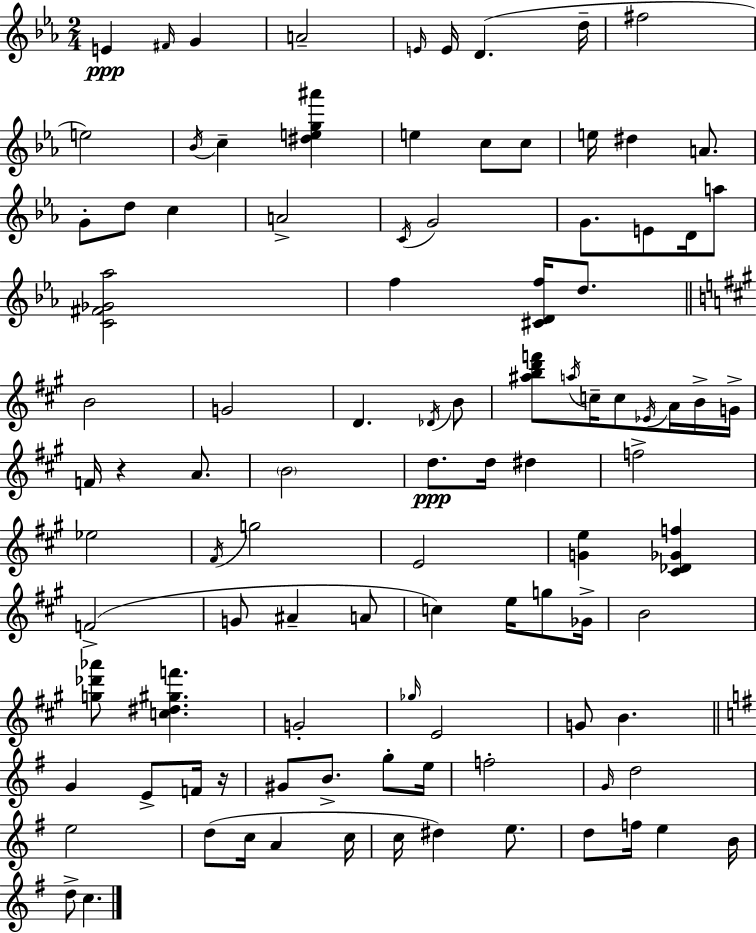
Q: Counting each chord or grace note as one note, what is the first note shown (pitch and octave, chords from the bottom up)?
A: E4